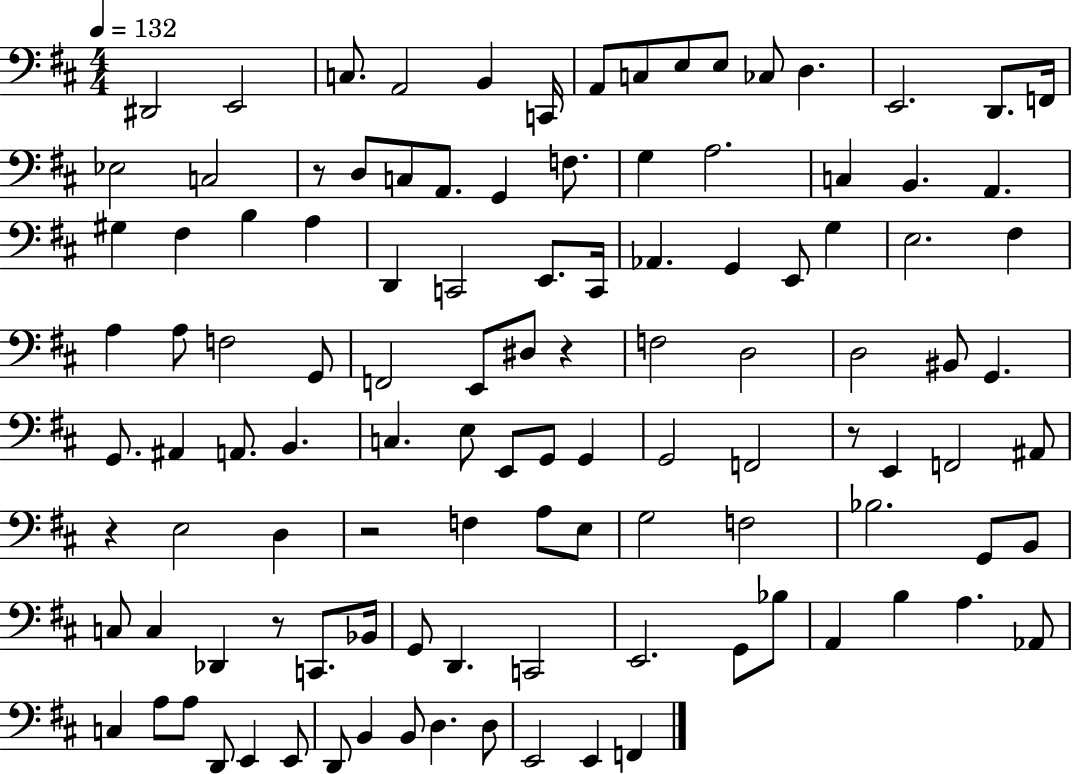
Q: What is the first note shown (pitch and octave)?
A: D#2